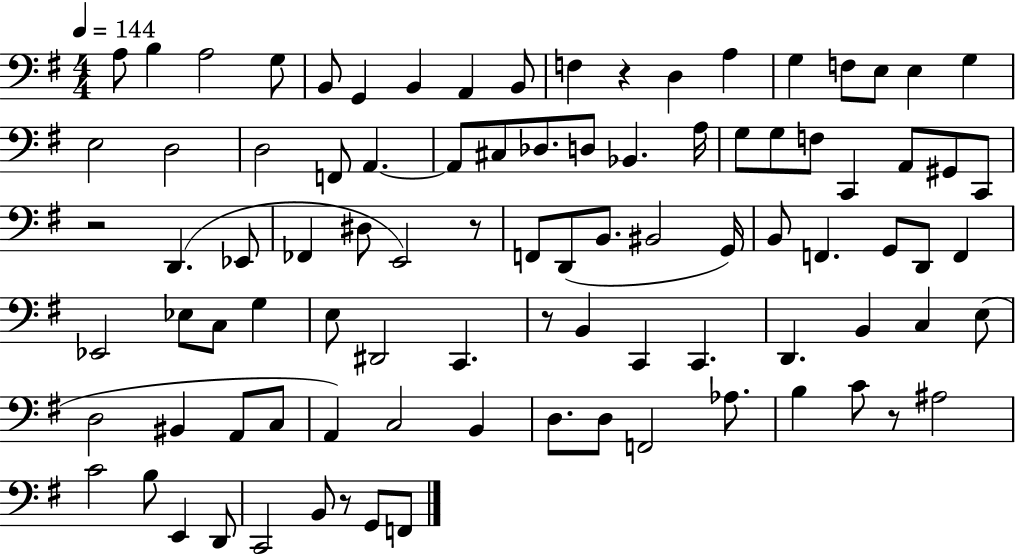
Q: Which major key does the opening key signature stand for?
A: G major